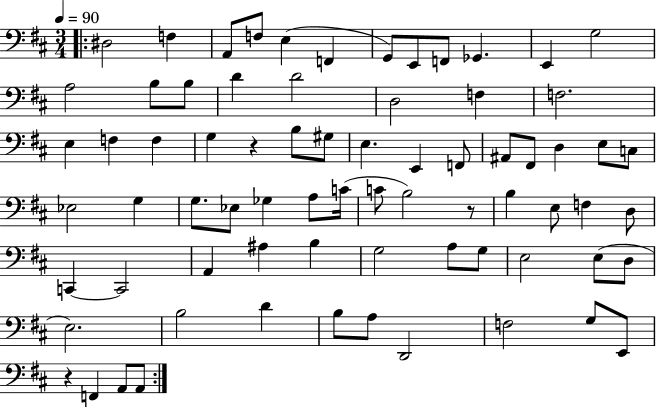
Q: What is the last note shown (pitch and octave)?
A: A2